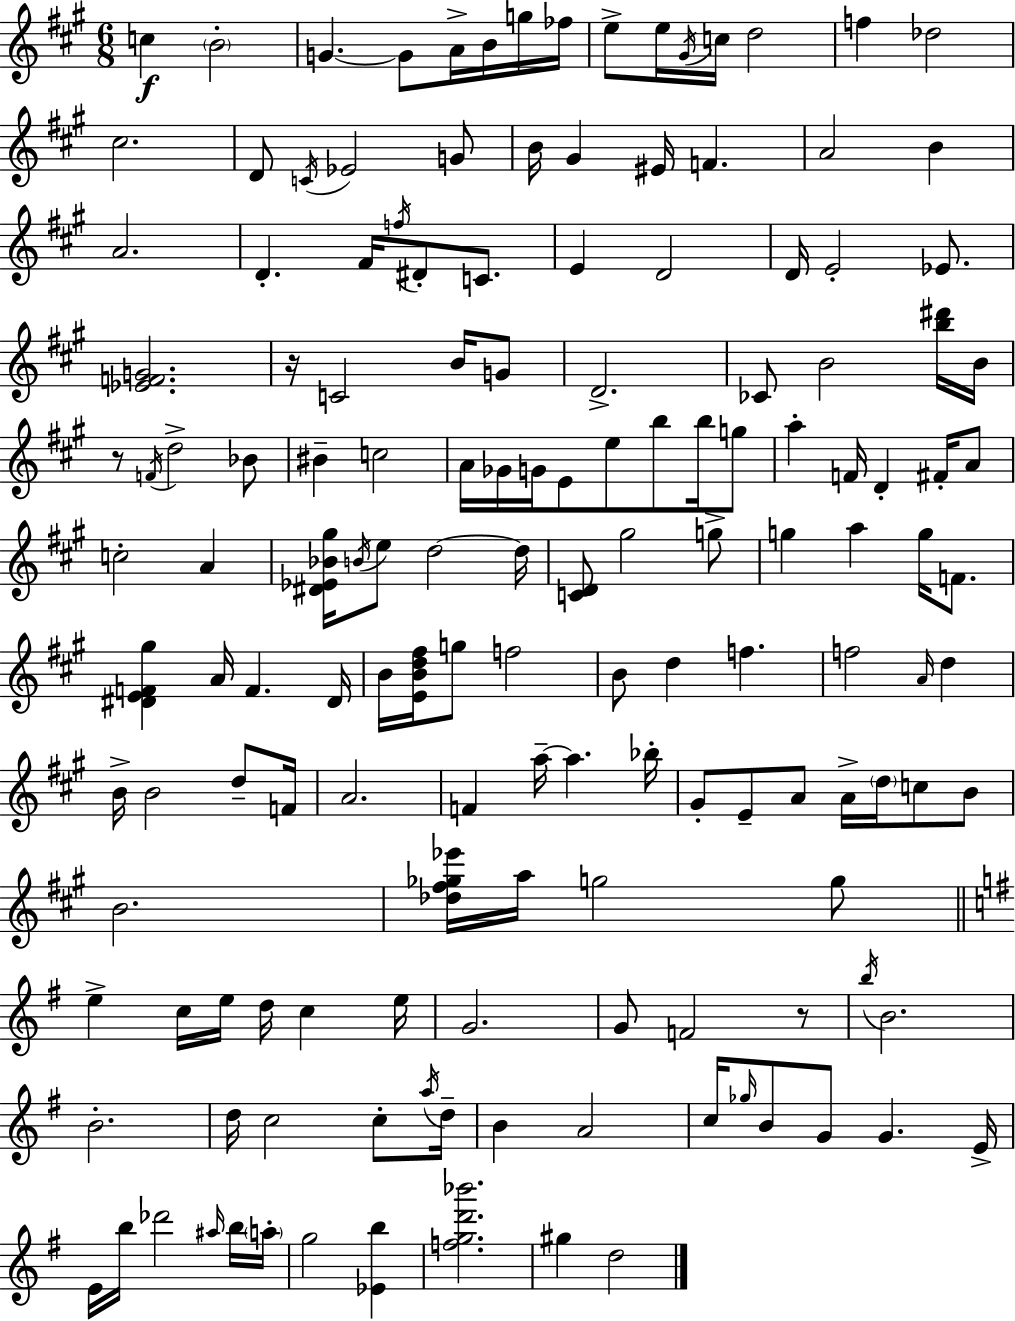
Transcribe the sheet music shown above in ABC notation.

X:1
T:
M:6/8
L:1/8
K:A
!f!=c2 .B4 | =G3- =G !accent!A/2 B/2 =g/2 _f/2 | !accent!e e/2 {/G/2} =c/2 d4 | =f2 _d4 |
c6 | D {/=C/2} _E4 =G | B/2 G2 ^E/2 =F3 | A4 B2 |
A6 | .D3 F/2 {/=f/2} .^D =C3/2 | E2 D4 | D/2 .E4 _E3/2 |
[_E=F=G]6 | z/2 =C4 B/2 =G | !accent!D6 | _C B4 [b^d']/2 B/2 |
z {/=F/2} !accent!d4 _B | !tenuto!^B2 =c4 | A/2 _G/2 =G/2 E e b b/2 =g | .a2 =F/2 .D2 .^F/2 A |
.=c4 A2 | [^D_E_Bg]/2 {/=B/2} =e =d4- =d/2 | [=CD] g4 !accent!=g | =g2 a2 =g/2 =F3/2 |
[^DE=Fg]2 A/2 =F3 ^D/2 | B/2 [EBdf]/2 =g =f4 | B d2 =f3 | =f4 {A/2} d2 |
!accent!B/2 B4 !tenuto!d =F/2 | A6 | =F2 !tenuto!a/2- a3 ._b/2 | .G !tenuto!E A !accent!A/2 d/2 =c B |
B6 | [_df_g_e']/2 a/2 =g4 =g ||
K:Em
!accent!e2 c/2 e/2 d/2 c2 e/2 | G6 | G =F4 z | {/b/2} B6 |
.B6 | d/2 c4 .c {/a/2} !tenuto!d/2 | B2 A4 | c/2 {_g/2} B =G =G3 !accent!E/2 |
E/2 b/2 _d'4 {^a/2} b/2 .=a/2 | g4 [_Eb]2 | [=fgd'_b']6 | ^g2 d4 |]